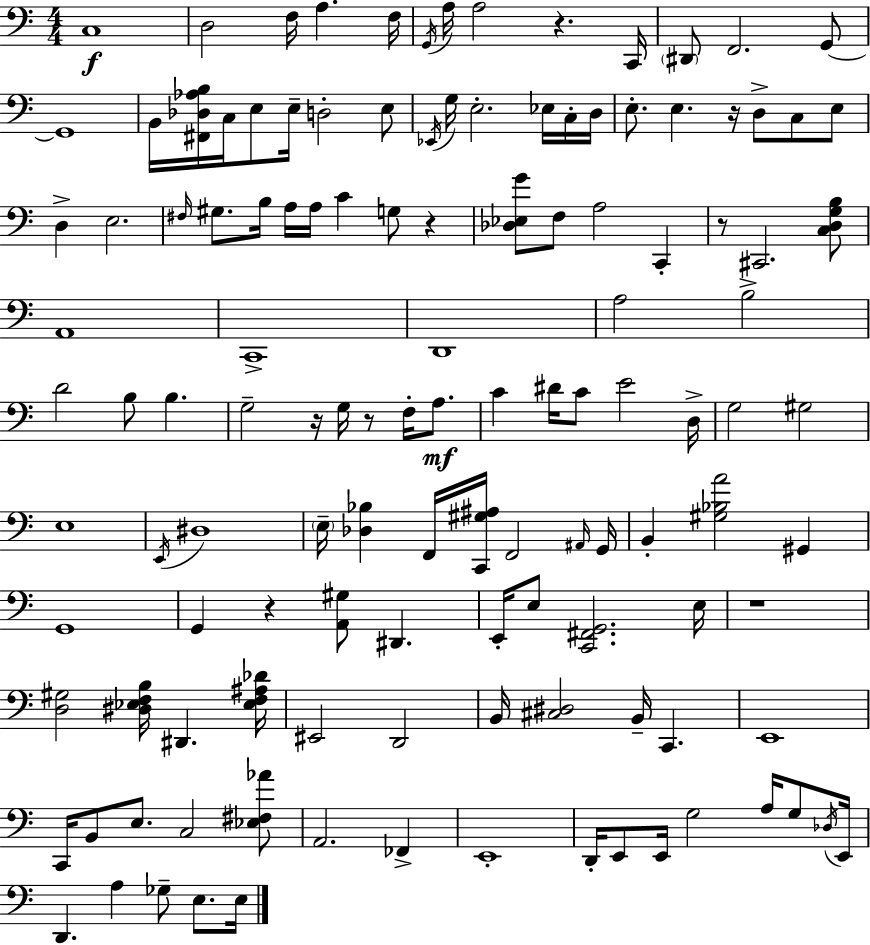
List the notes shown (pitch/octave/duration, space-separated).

C3/w D3/h F3/s A3/q. F3/s {G2/s} A3/s A3/h R/q. C2/s D#2/e F2/h. G2/e G2/w B2/s [F#2,Db3,Ab3,B3]/s C3/s E3/e E3/s D3/h E3/e {Eb2/s} G3/s E3/h. Eb3/s C3/s D3/s E3/e. E3/q. R/s D3/e C3/e E3/e D3/q E3/h. {F#3/s} G#3/e. B3/s A3/s A3/s C4/q G3/e R/q [Db3,Eb3,G4]/e F3/e A3/h C2/q R/e C#2/h. [C3,D3,G3,B3]/e A2/w C2/w D2/w A3/h B3/h D4/h B3/e B3/q. G3/h R/s G3/s R/e F3/s A3/e. C4/q D#4/s C4/e E4/h D3/s G3/h G#3/h E3/w {E2/s} D#3/w E3/s [Db3,Bb3]/q F2/s [C2,G#3,A#3]/s F2/h {A#2/s} G2/s B2/q [G#3,Bb3,A4]/h G#2/q G2/w G2/q R/q [A2,G#3]/e D#2/q. E2/s E3/e [C2,F#2,G2]/h. E3/s R/w [D3,G#3]/h [D#3,Eb3,F3,B3]/s D#2/q. [Eb3,F3,A#3,Db4]/s E#2/h D2/h B2/s [C#3,D#3]/h B2/s C2/q. E2/w C2/s B2/e E3/e. C3/h [Eb3,F#3,Ab4]/e A2/h. Fb2/q E2/w D2/s E2/e E2/s G3/h A3/s G3/e {Db3/s} E2/s D2/q. A3/q Gb3/e E3/e. E3/s